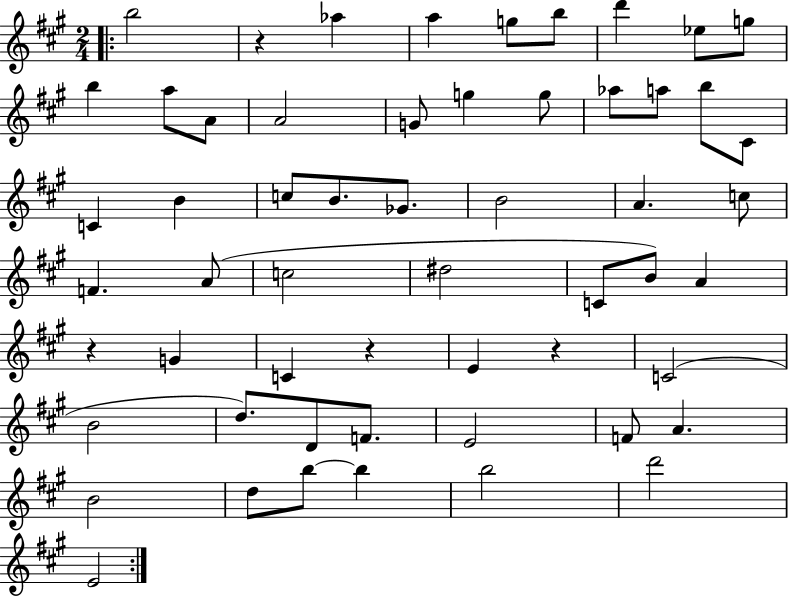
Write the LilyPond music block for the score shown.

{
  \clef treble
  \numericTimeSignature
  \time 2/4
  \key a \major
  \repeat volta 2 { \bar ".|:" b''2 | r4 aes''4 | a''4 g''8 b''8 | d'''4 ees''8 g''8 | \break b''4 a''8 a'8 | a'2 | g'8 g''4 g''8 | aes''8 a''8 b''8 cis'8 | \break c'4 b'4 | c''8 b'8. ges'8. | b'2 | a'4. c''8 | \break f'4. a'8( | c''2 | dis''2 | c'8 b'8) a'4 | \break r4 g'4 | c'4 r4 | e'4 r4 | c'2( | \break b'2 | d''8.) d'8 f'8. | e'2 | f'8 a'4. | \break b'2 | d''8 b''8~ b''4 | b''2 | d'''2 | \break e'2 | }
}